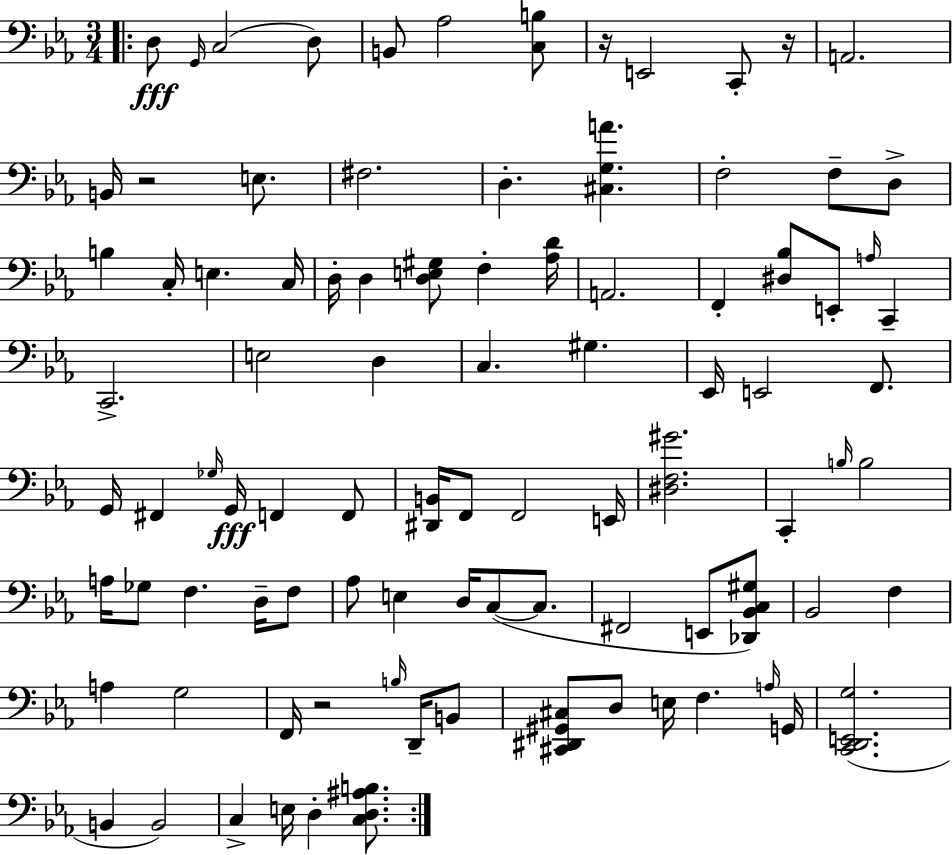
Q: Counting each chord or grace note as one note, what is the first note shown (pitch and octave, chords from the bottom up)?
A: D3